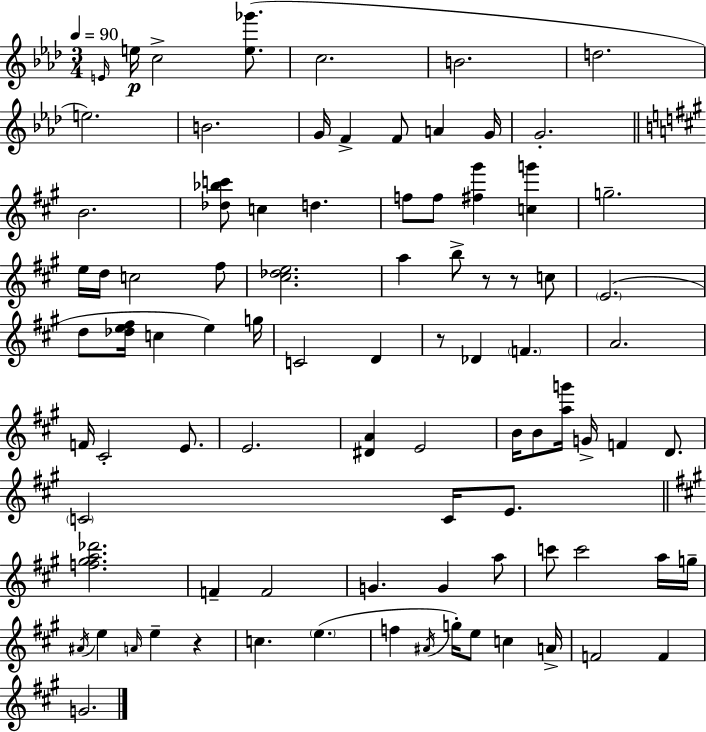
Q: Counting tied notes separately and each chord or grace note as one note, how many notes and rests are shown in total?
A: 87